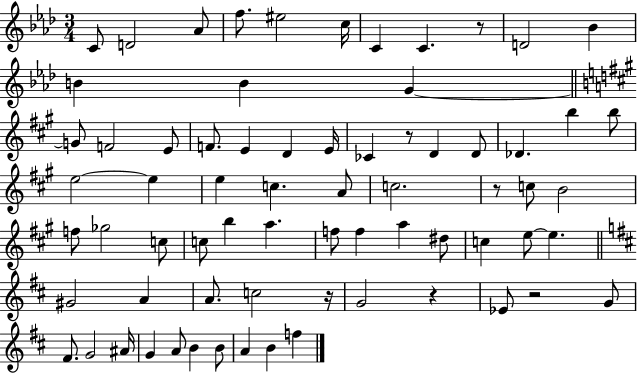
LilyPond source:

{
  \clef treble
  \numericTimeSignature
  \time 3/4
  \key aes \major
  c'8 d'2 aes'8 | f''8. eis''2 c''16 | c'4 c'4. r8 | d'2 bes'4 | \break b'4 b'4 g'4~ | \bar "||" \break \key a \major g'8 f'2 e'8 | f'8. e'4 d'4 e'16 | ces'4 r8 d'4 d'8 | des'4. b''4 b''8 | \break e''2~ e''4 | e''4 c''4. a'8 | c''2. | r8 c''8 b'2 | \break f''8 ges''2 c''8 | c''8 b''4 a''4. | f''8 f''4 a''4 dis''8 | c''4 e''8~ e''4. | \break \bar "||" \break \key d \major gis'2 a'4 | a'8. c''2 r16 | g'2 r4 | ees'8 r2 g'8 | \break fis'8. g'2 ais'16 | g'4 a'8 b'4 b'8 | a'4 b'4 f''4 | \bar "|."
}